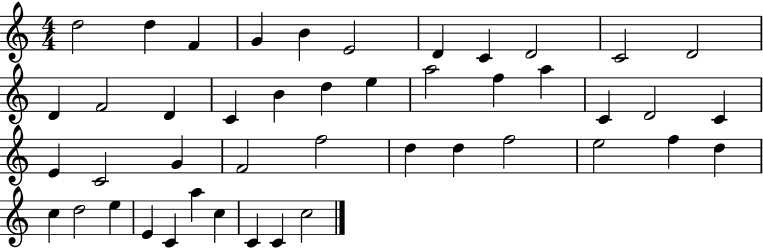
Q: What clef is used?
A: treble